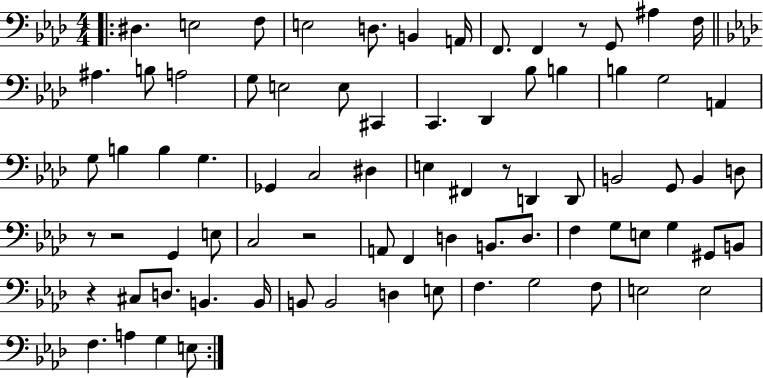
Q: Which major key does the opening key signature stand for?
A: Ab major